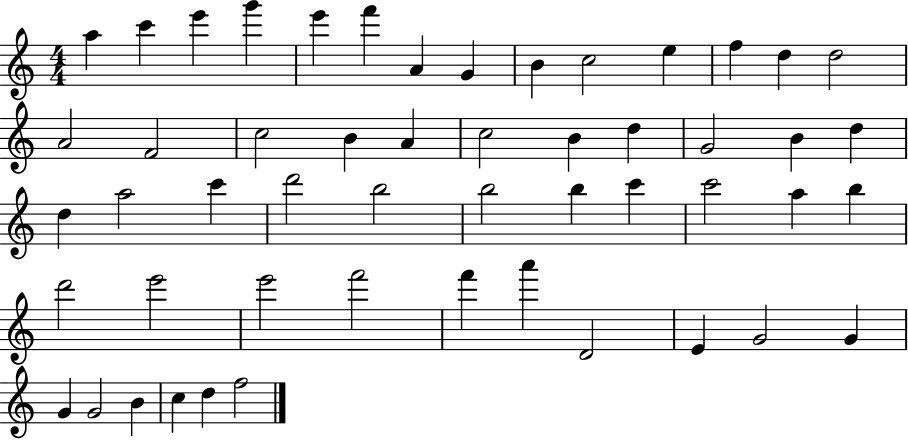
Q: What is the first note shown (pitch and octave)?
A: A5